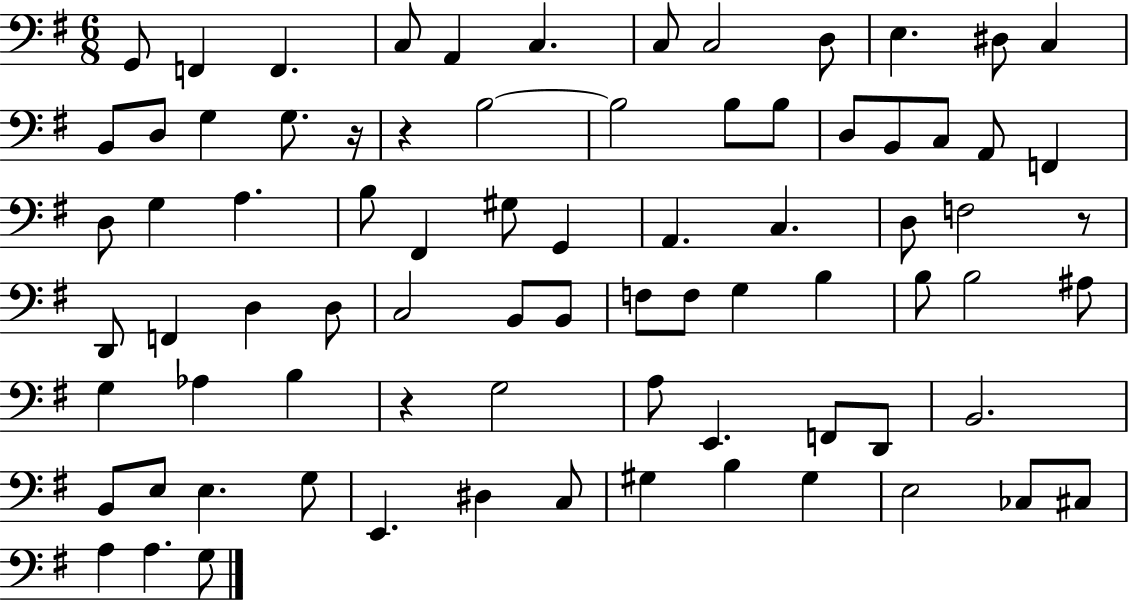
{
  \clef bass
  \numericTimeSignature
  \time 6/8
  \key g \major
  g,8 f,4 f,4. | c8 a,4 c4. | c8 c2 d8 | e4. dis8 c4 | \break b,8 d8 g4 g8. r16 | r4 b2~ | b2 b8 b8 | d8 b,8 c8 a,8 f,4 | \break d8 g4 a4. | b8 fis,4 gis8 g,4 | a,4. c4. | d8 f2 r8 | \break d,8 f,4 d4 d8 | c2 b,8 b,8 | f8 f8 g4 b4 | b8 b2 ais8 | \break g4 aes4 b4 | r4 g2 | a8 e,4. f,8 d,8 | b,2. | \break b,8 e8 e4. g8 | e,4. dis4 c8 | gis4 b4 gis4 | e2 ces8 cis8 | \break a4 a4. g8 | \bar "|."
}